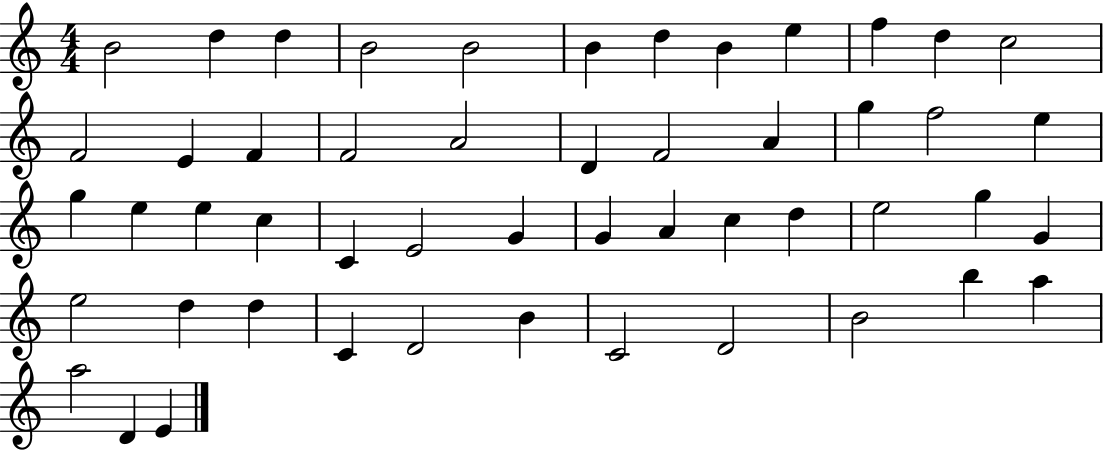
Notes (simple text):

B4/h D5/q D5/q B4/h B4/h B4/q D5/q B4/q E5/q F5/q D5/q C5/h F4/h E4/q F4/q F4/h A4/h D4/q F4/h A4/q G5/q F5/h E5/q G5/q E5/q E5/q C5/q C4/q E4/h G4/q G4/q A4/q C5/q D5/q E5/h G5/q G4/q E5/h D5/q D5/q C4/q D4/h B4/q C4/h D4/h B4/h B5/q A5/q A5/h D4/q E4/q